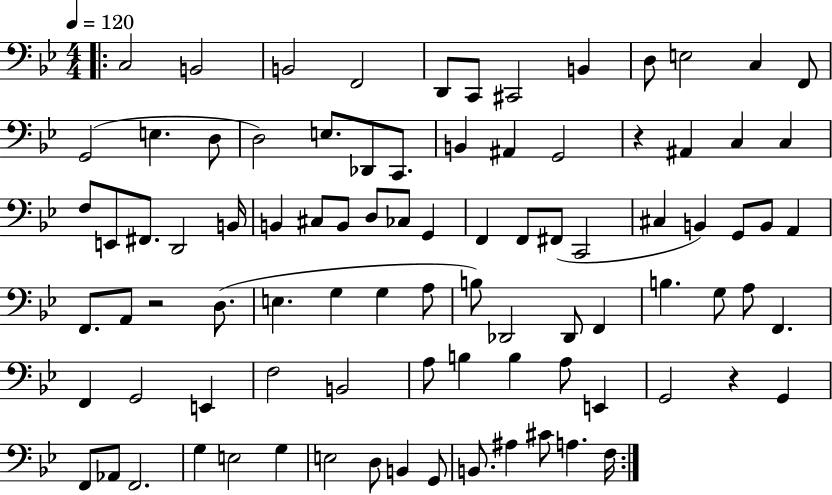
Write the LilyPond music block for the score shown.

{
  \clef bass
  \numericTimeSignature
  \time 4/4
  \key bes \major
  \tempo 4 = 120
  \repeat volta 2 { \bar ".|:" c2 b,2 | b,2 f,2 | d,8 c,8 cis,2 b,4 | d8 e2 c4 f,8 | \break g,2( e4. d8 | d2) e8. des,8 c,8. | b,4 ais,4 g,2 | r4 ais,4 c4 c4 | \break f8 e,8 fis,8. d,2 b,16 | b,4 cis8 b,8 d8 ces8 g,4 | f,4 f,8 fis,8( c,2 | cis4 b,4) g,8 b,8 a,4 | \break f,8. a,8 r2 d8.( | e4. g4 g4 a8 | b8) des,2 des,8 f,4 | b4. g8 a8 f,4. | \break f,4 g,2 e,4 | f2 b,2 | a8 b4 b4 a8 e,4 | g,2 r4 g,4 | \break f,8 aes,8 f,2. | g4 e2 g4 | e2 d8 b,4 g,8 | b,8. ais4 cis'8 a4. f16 | \break }
}